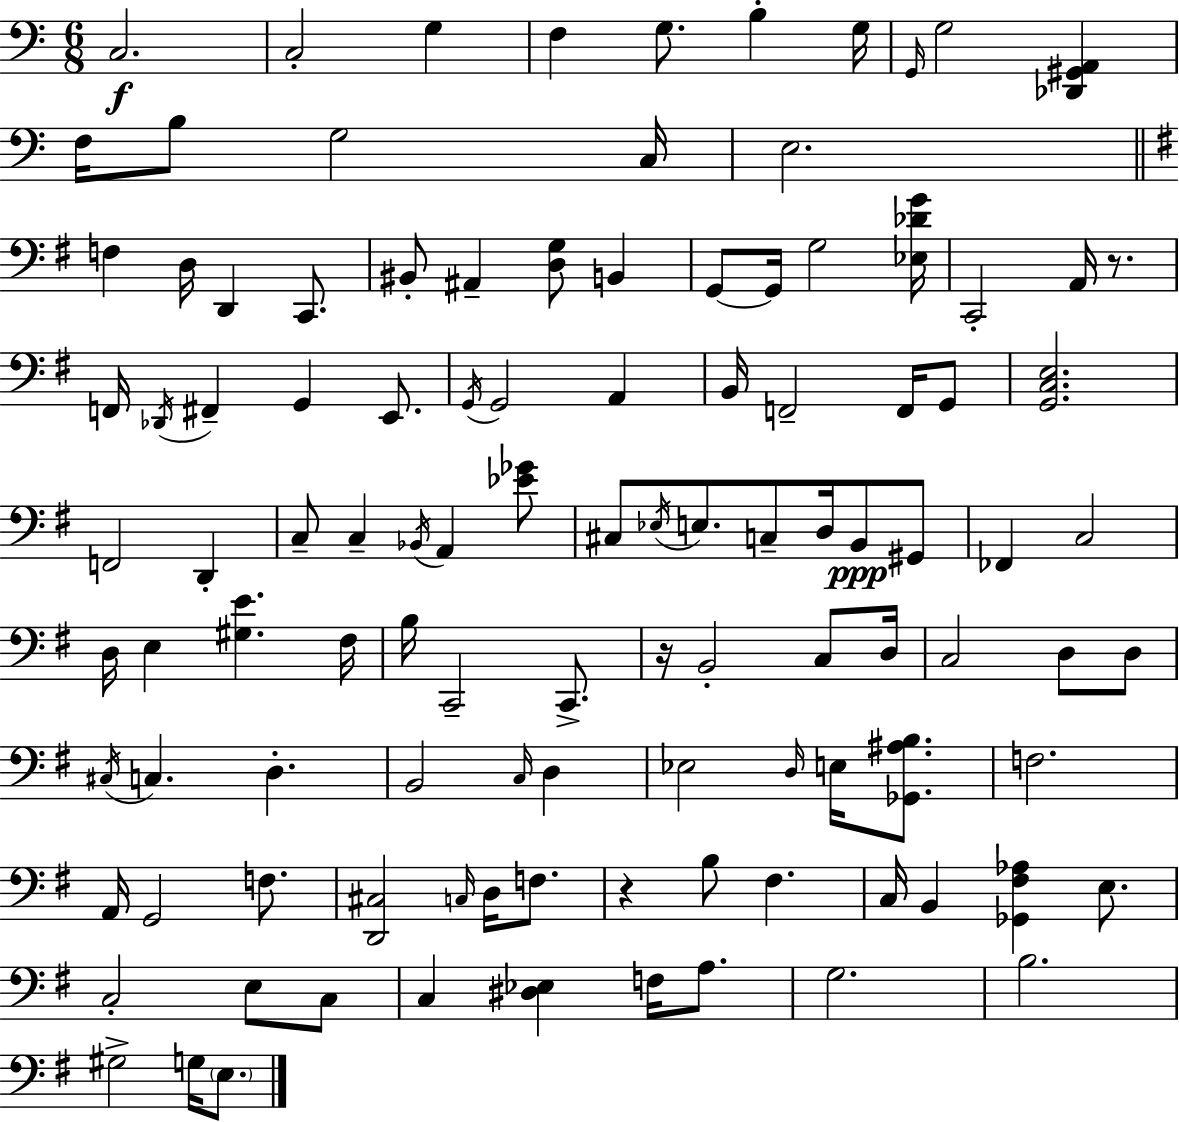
X:1
T:
M:6/8
L:1/8
K:Am clef=bass
!f!C,6 | .C,4 G,2 | F,2 G,3/2 .B,2 G,/2 | {G,,/2} G,4 [_D,,^G,,A,,]2 |
F,/2 B, G,4 C,/2 | E,6 ||
K:G clef=bass
=F,2 D,/2 D,,2 C,,3/2 | .^B,, !tenuto!^A,,2 [D,G,] =B,,2 | G,,- G,,/2 G,4 [_E,_DG]/2 | .C,,4 A,,/2 z3/2 |
=F,,/2 {/_D,,/2} !tenuto!^F,,2 G,,2 E,,3/2 | {/G,,/2} G,,4 A,,2 | B,,/2 !tenuto!=F,,4 =F,,/2 G,, | [G,,C,E,]6 |
=F,,4 .D,,2 | !tenuto!C, !tenuto!C,2 {/_B,,/2} A,,2 [_E_G] | ^C, {/_E,/2} =E,3/2 !tenuto!=C, D,/2 !ppp!B,, ^G,, | _F,,2 C,4 |
D,/2 E,2 [^G,E]3 F,/2 | B,/2 !tenuto!C,,4 !accent!C,,3/2 | z/2 .B,,4 C, D,/2 | C,4 D, D, |
{/^C,/2} =C,3 .D,3 | B,,4 {C,/2} D,2 | _E,4 {D,/2} =E,/2 [_G,,^A,B,]3/2 | =F,6 |
A,,/2 G,,4 =F,3/2 | [D,,^C,]4 {=C,/2} D,/2 =F,3/2 | z2 B, F,3 | C,/2 B,,2 [_G,,F,_A,]2 E,3/2 |
.C,4 E, C, | C,2 [^D,_E,]2 =F,/2 A,3/2 | G,6 | B,6 |
!accent!^G,4 =G,/2 E,3/2 |]